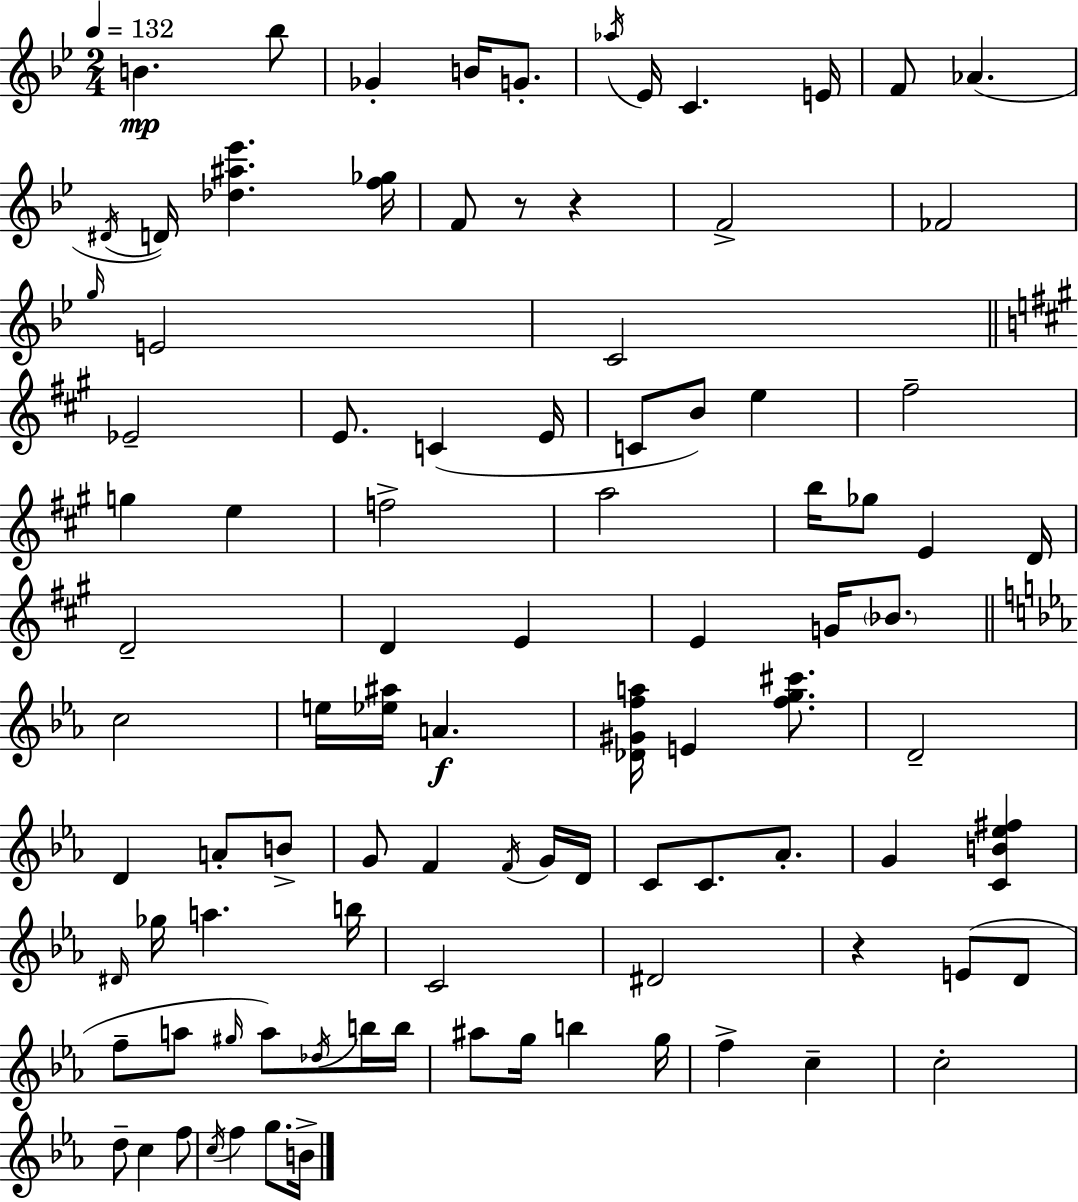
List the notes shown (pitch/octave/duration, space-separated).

B4/q. Bb5/e Gb4/q B4/s G4/e. {Ab5/s} Eb4/s C4/q. E4/s F4/e Ab4/q. {D#4/s} D4/s [Db5,A#5,Eb6]/q. [F5,Gb5]/s F4/e R/e R/q F4/h Fb4/h {G5/s} E4/h C4/h Eb4/h E4/e. C4/q E4/s C4/e B4/e E5/q F#5/h G5/q E5/q F5/h A5/h B5/s Gb5/e E4/q D4/s D4/h D4/q E4/q E4/q G4/s Bb4/e. C5/h E5/s [Eb5,A#5]/s A4/q. [Db4,G#4,F5,A5]/s E4/q [F5,G5,C#6]/e. D4/h D4/q A4/e B4/e G4/e F4/q {F4/s} G4/s D4/s C4/e C4/e. Ab4/e. G4/q [C4,B4,Eb5,F#5]/q {D#4/s} Gb5/s A5/q. B5/s C4/h D#4/h R/q E4/e D4/e F5/e A5/e {G#5/s} A5/e {Db5/s} B5/s B5/s A#5/e G5/s B5/q G5/s F5/q C5/q C5/h D5/e C5/q F5/e {C5/s} F5/q G5/e. B4/s